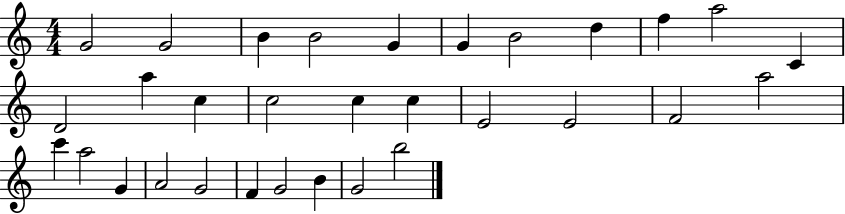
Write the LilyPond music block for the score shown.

{
  \clef treble
  \numericTimeSignature
  \time 4/4
  \key c \major
  g'2 g'2 | b'4 b'2 g'4 | g'4 b'2 d''4 | f''4 a''2 c'4 | \break d'2 a''4 c''4 | c''2 c''4 c''4 | e'2 e'2 | f'2 a''2 | \break c'''4 a''2 g'4 | a'2 g'2 | f'4 g'2 b'4 | g'2 b''2 | \break \bar "|."
}